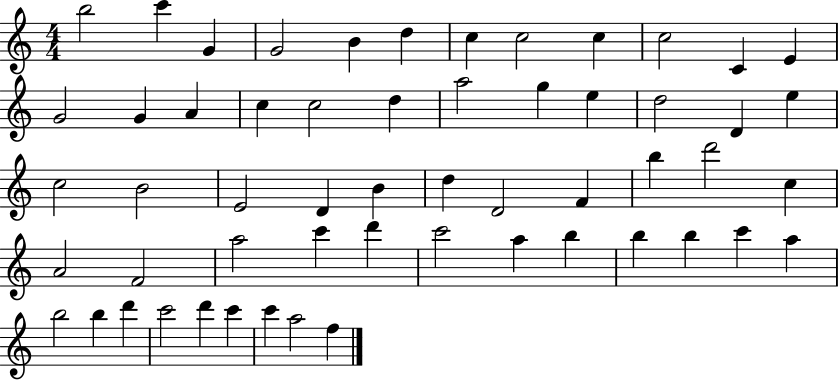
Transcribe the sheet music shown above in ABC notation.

X:1
T:
M:4/4
L:1/8
K:C
b4 c'2 G2 | G4 B2 d2 | c2 c4 c2 | c4 C2 E2 |
G4 G2 A2 | c2 c4 d2 | a4 g2 e2 | d4 D2 e2 |
c4 B4 | E4 D2 B2 | d2 D4 F2 | b2 d'4 c2 |
A4 F4 | a4 c'2 d'2 | c'4 a2 b2 | b2 b2 c'2 a2 |
b4 b2 d'2 | c'4 d'2 c'2 | c'2 a4 f2 |]